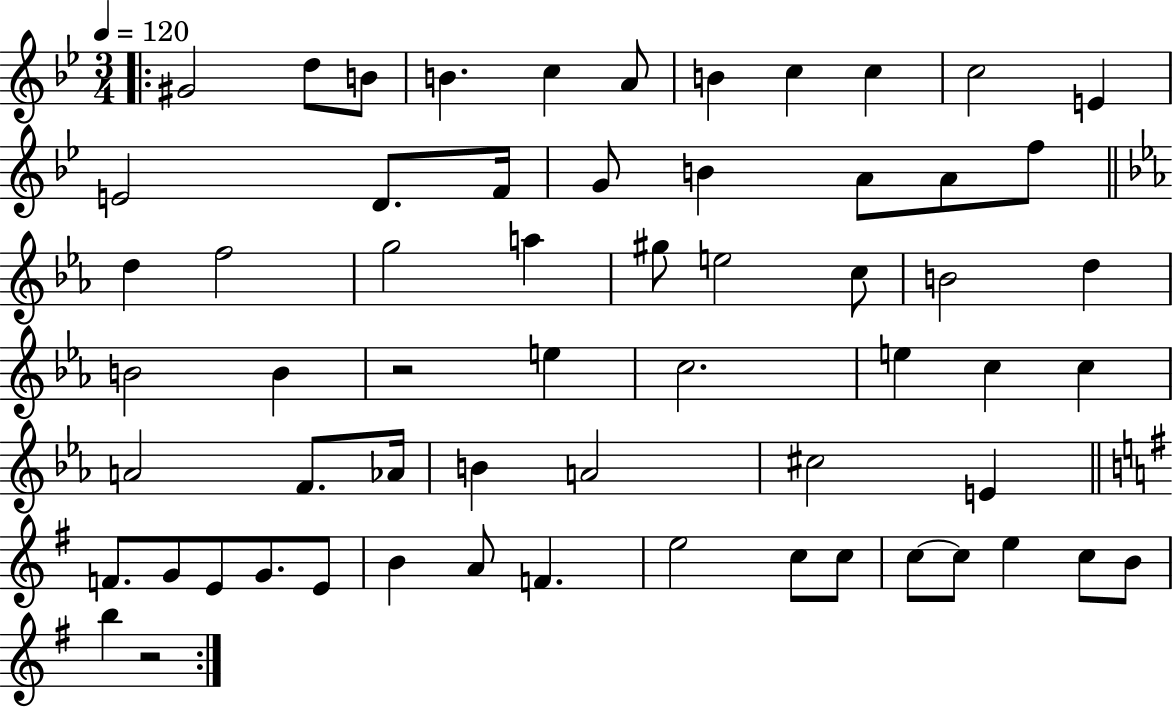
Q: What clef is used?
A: treble